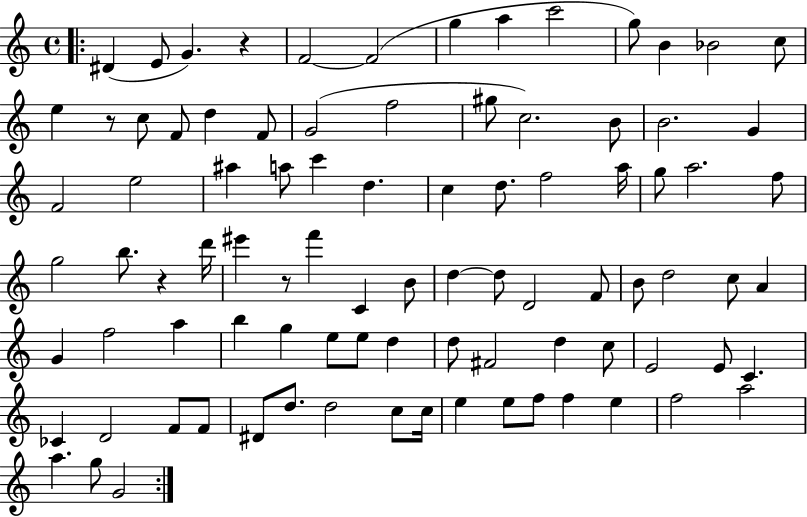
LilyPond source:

{
  \clef treble
  \time 4/4
  \defaultTimeSignature
  \key c \major
  \repeat volta 2 { \bar ".|:" dis'4( e'8 g'4.) r4 | f'2~ f'2( | g''4 a''4 c'''2 | g''8) b'4 bes'2 c''8 | \break e''4 r8 c''8 f'8 d''4 f'8 | g'2( f''2 | gis''8 c''2.) b'8 | b'2. g'4 | \break f'2 e''2 | ais''4 a''8 c'''4 d''4. | c''4 d''8. f''2 a''16 | g''8 a''2. f''8 | \break g''2 b''8. r4 d'''16 | eis'''4 r8 f'''4 c'4 b'8 | d''4~ d''8 d'2 f'8 | b'8 d''2 c''8 a'4 | \break g'4 f''2 a''4 | b''4 g''4 e''8 e''8 d''4 | d''8 fis'2 d''4 c''8 | e'2 e'8 c'4. | \break ces'4 d'2 f'8 f'8 | dis'8 d''8. d''2 c''8 c''16 | e''4 e''8 f''8 f''4 e''4 | f''2 a''2 | \break a''4. g''8 g'2 | }
}